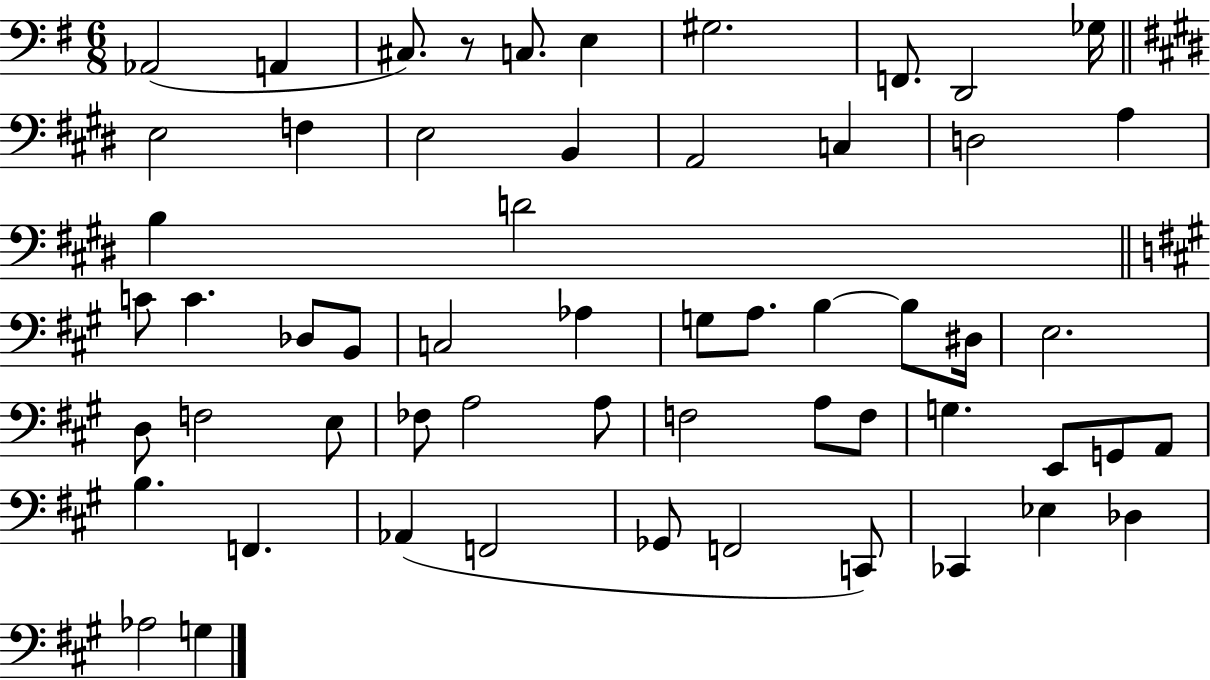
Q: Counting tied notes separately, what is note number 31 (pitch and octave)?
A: E3